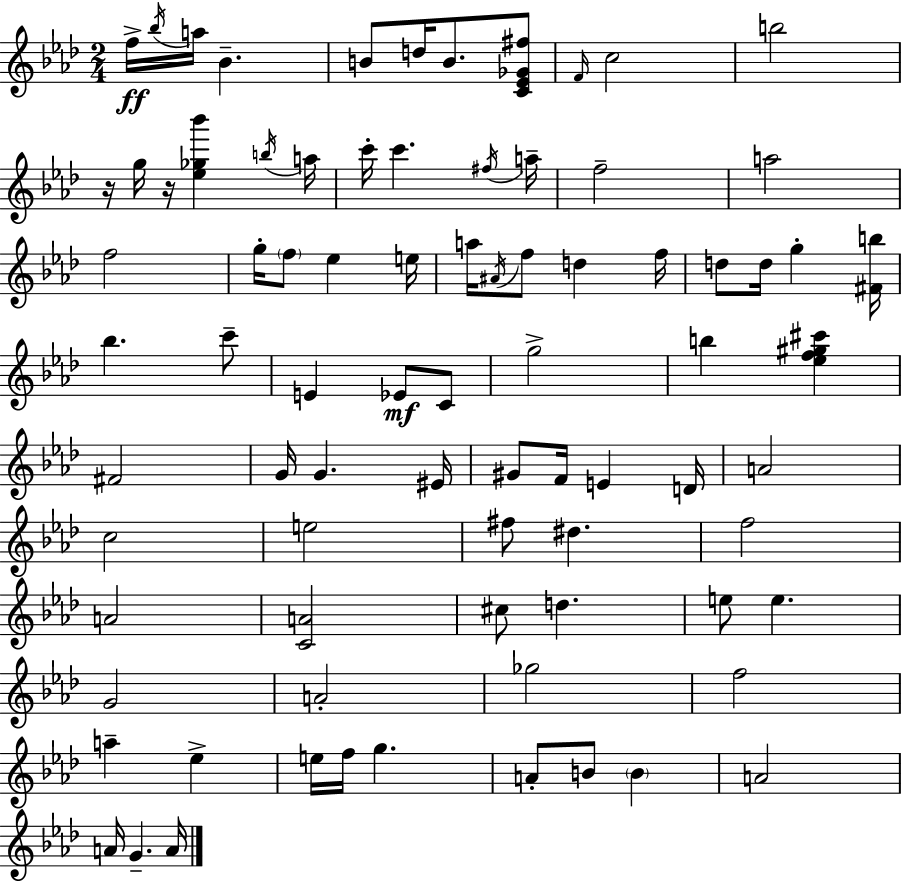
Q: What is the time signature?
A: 2/4